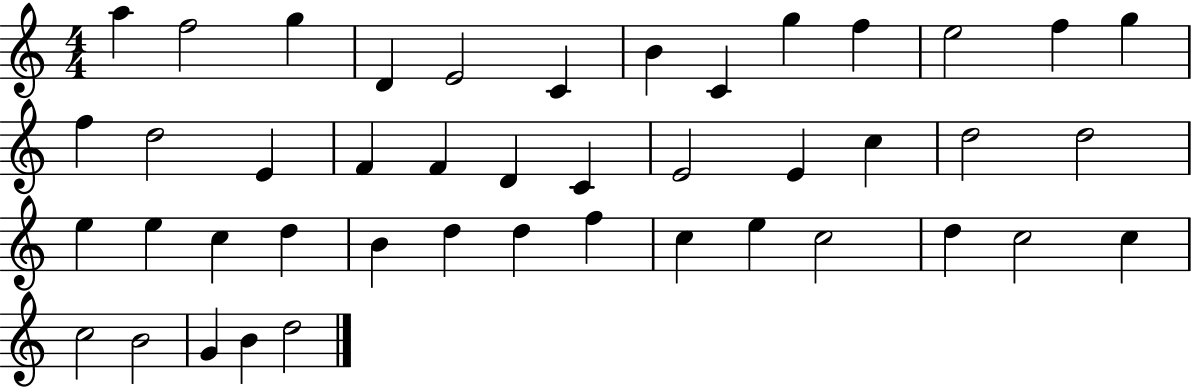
A5/q F5/h G5/q D4/q E4/h C4/q B4/q C4/q G5/q F5/q E5/h F5/q G5/q F5/q D5/h E4/q F4/q F4/q D4/q C4/q E4/h E4/q C5/q D5/h D5/h E5/q E5/q C5/q D5/q B4/q D5/q D5/q F5/q C5/q E5/q C5/h D5/q C5/h C5/q C5/h B4/h G4/q B4/q D5/h